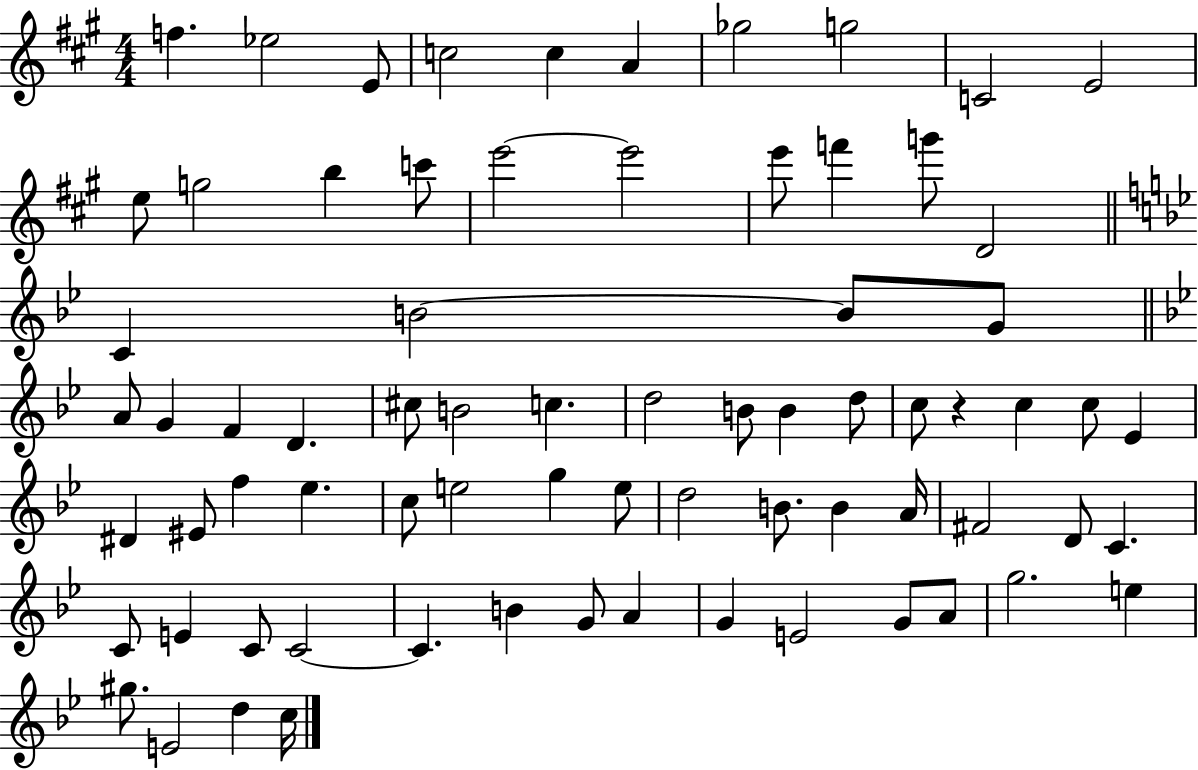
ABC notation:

X:1
T:
M:4/4
L:1/8
K:A
=f3 _e4 =E | =c4 =c2 A2 | _g4 =g4 | =C4 E4 |
e =g4 b2 =c' | e'4- e'4 | e' =f'2 =g' D4 ||
K:Bb
C2 =B4- =B G ||
K:Gm
A G2 F2 D3 | ^c =B4 =c3 | d4 =B =B2 d | c z2 c2 c E2 |
^D2 ^E f2 _e3 | c =e4 g2 =e | d4 =B3/2 =B2 A/2 | ^F4 D C3 |
C =E2 C C4- | C3 =B2 G A2 | G2 =E4 G A | g6 =e2 |
^g3/2 =E4 d2 c/2 |]